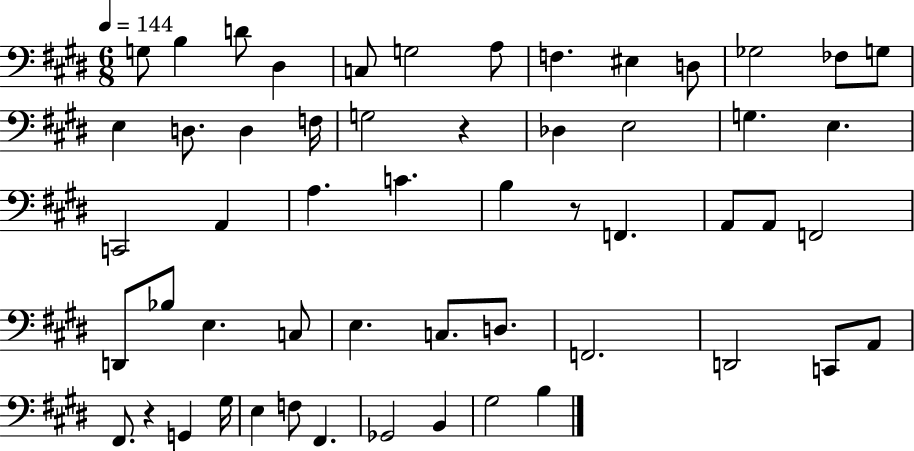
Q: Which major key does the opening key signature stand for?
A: E major